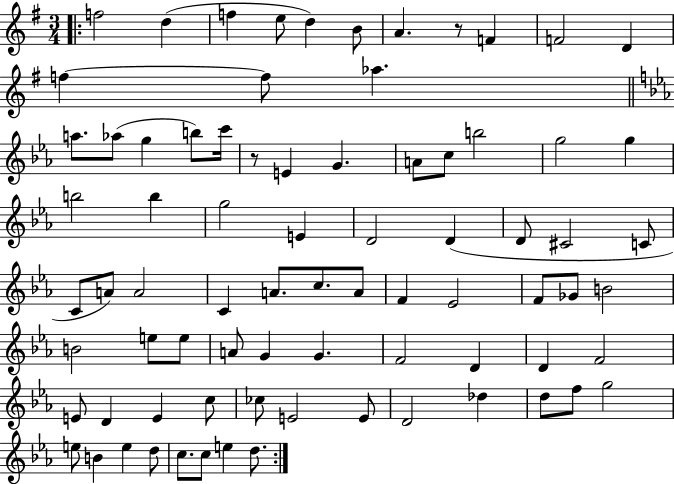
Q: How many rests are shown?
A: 2